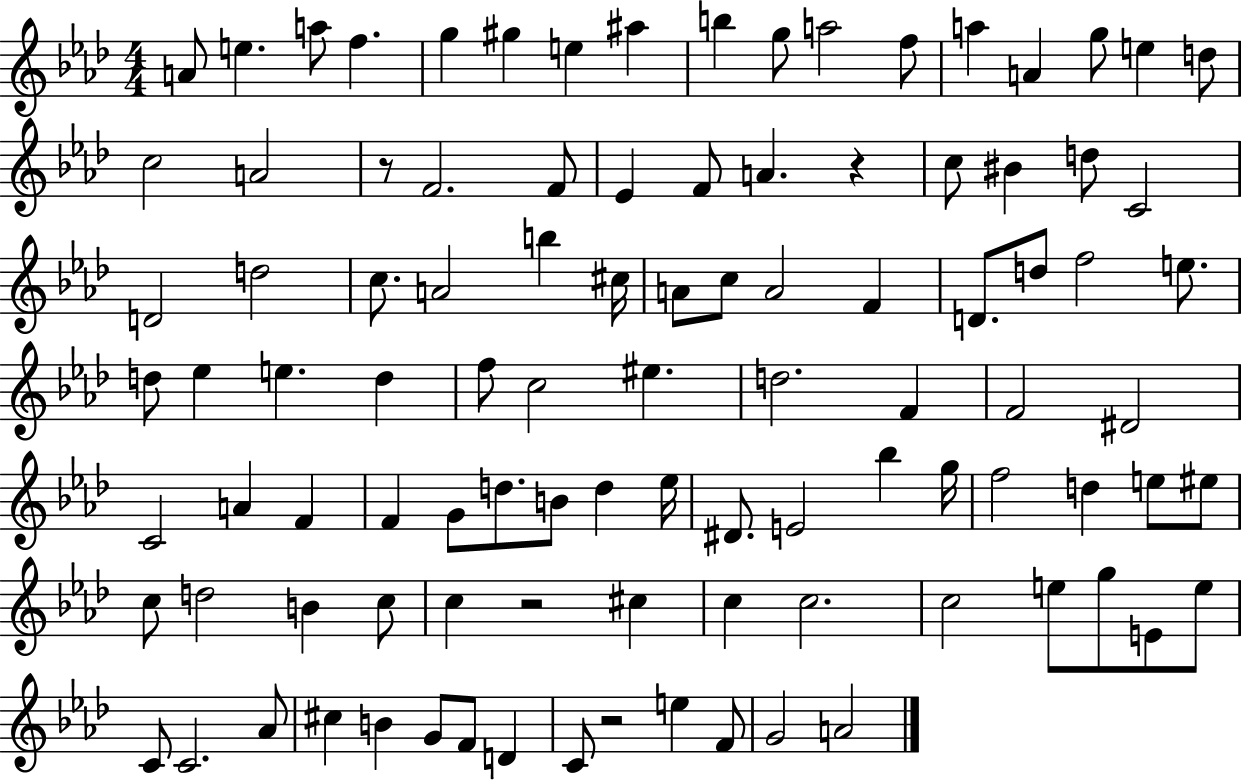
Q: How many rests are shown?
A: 4